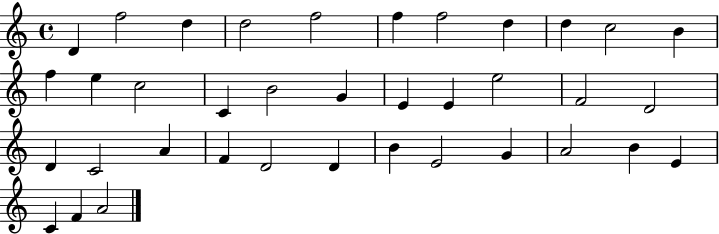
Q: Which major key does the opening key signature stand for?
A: C major